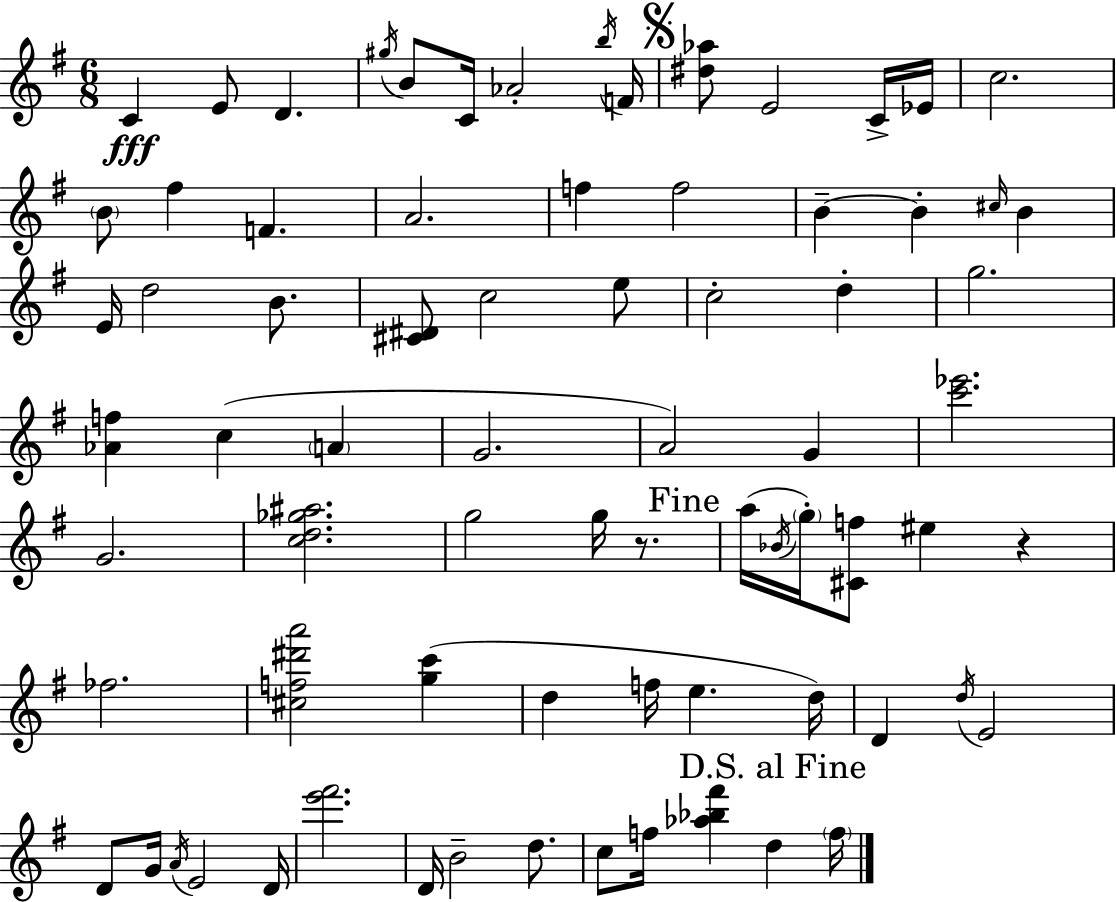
C4/q E4/e D4/q. {G#5/s} B4/e C4/s Ab4/h {B5/s} F4/s [D#5,Ab5]/e E4/h C4/s Eb4/s C5/h. B4/e F#5/q F4/q. A4/h. F5/q F5/h B4/q B4/q {C#5/s} B4/q E4/s D5/h B4/e. [C#4,D#4]/e C5/h E5/e C5/h D5/q G5/h. [Ab4,F5]/q C5/q A4/q G4/h. A4/h G4/q [C6,Eb6]/h. G4/h. [C5,D5,Gb5,A#5]/h. G5/h G5/s R/e. A5/s {Bb4/s} G5/s [C#4,F5]/e E#5/q R/q Fb5/h. [C#5,F5,D#6,A6]/h [G5,C6]/q D5/q F5/s E5/q. D5/s D4/q {D5/s} E4/h D4/e G4/s {A4/s} E4/h D4/s [E6,F#6]/h. D4/s B4/h D5/e. C5/e F5/s [Ab5,Bb5,F#6]/q D5/q F5/s